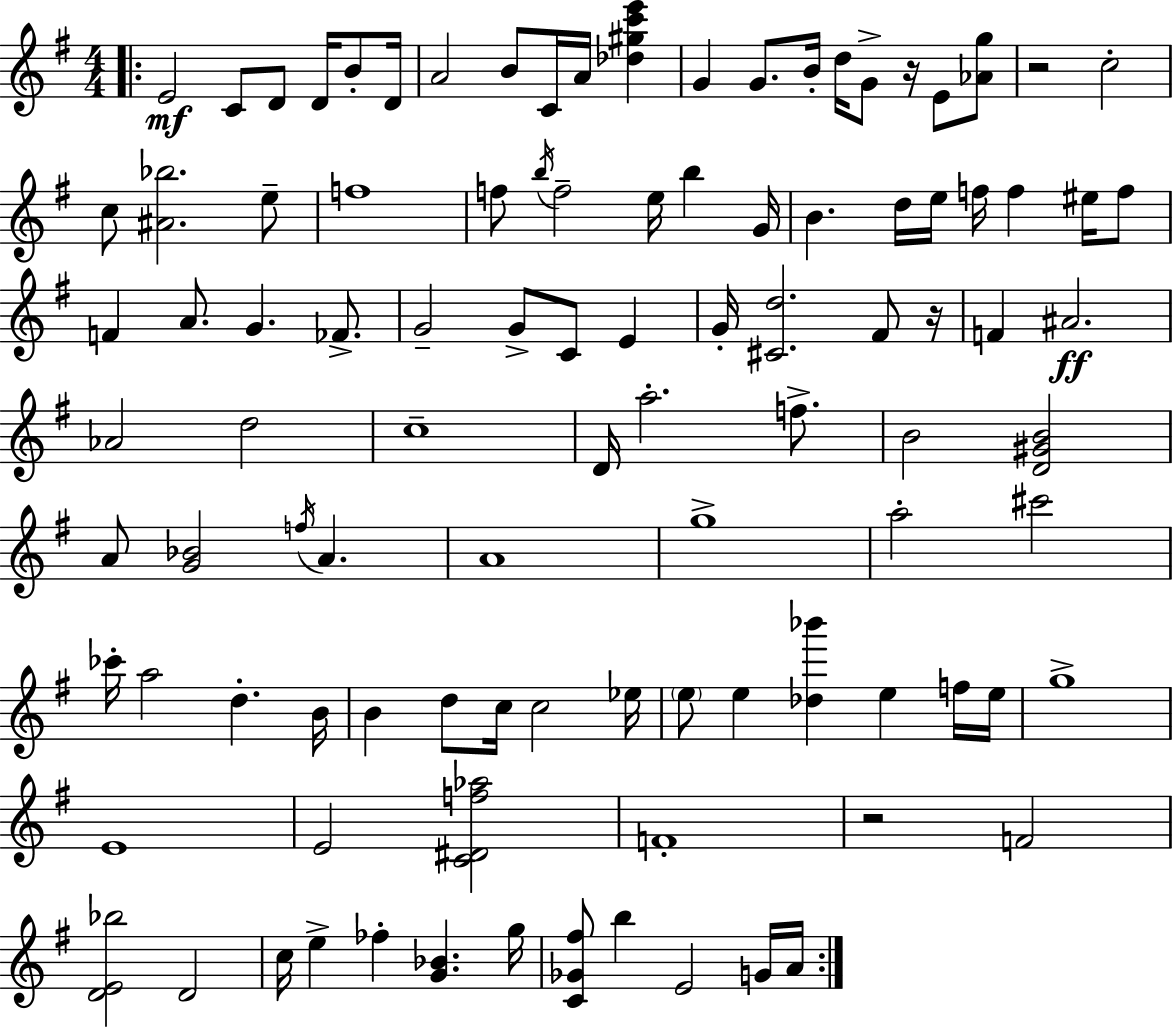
{
  \clef treble
  \numericTimeSignature
  \time 4/4
  \key g \major
  \repeat volta 2 { \bar ".|:" e'2\mf c'8 d'8 d'16 b'8-. d'16 | a'2 b'8 c'16 a'16 <des'' gis'' c''' e'''>4 | g'4 g'8. b'16-. d''16 g'8-> r16 e'8 <aes' g''>8 | r2 c''2-. | \break c''8 <ais' bes''>2. e''8-- | f''1 | f''8 \acciaccatura { b''16 } f''2-- e''16 b''4 g'16 | b'4. d''16 e''16 f''16 f''4 eis''16 f''8 | \break f'4 a'8. g'4. fes'8.-> | g'2-- g'8-> c'8 e'4 | g'16-. <cis' d''>2. fis'8 r16 | f'4 ais'2.\ff | \break aes'2 d''2 | c''1-- | d'16 a''2.-. f''8.-> | b'2 <d' gis' b'>2 | \break a'8 <g' bes'>2 \acciaccatura { f''16 } a'4. | a'1 | g''1-> | a''2-. cis'''2 | \break ces'''16-. a''2 d''4.-. b'16 | b'4 d''8 c''16 c''2 ees''16 | \parenthesize e''8 e''4 <des'' bes'''>4 e''4 f''16 e''16 | g''1-> | \break e'1 | e'2 <c' dis' f'' aes''>2 | f'1-. | r2 f'2 | \break <d' e' bes''>2 d'2 | c''16 e''4-> fes''4-. <g' bes'>4. g''16 | <c' ges' fis''>8 b''4 e'2 g'16 a'16 | }
}